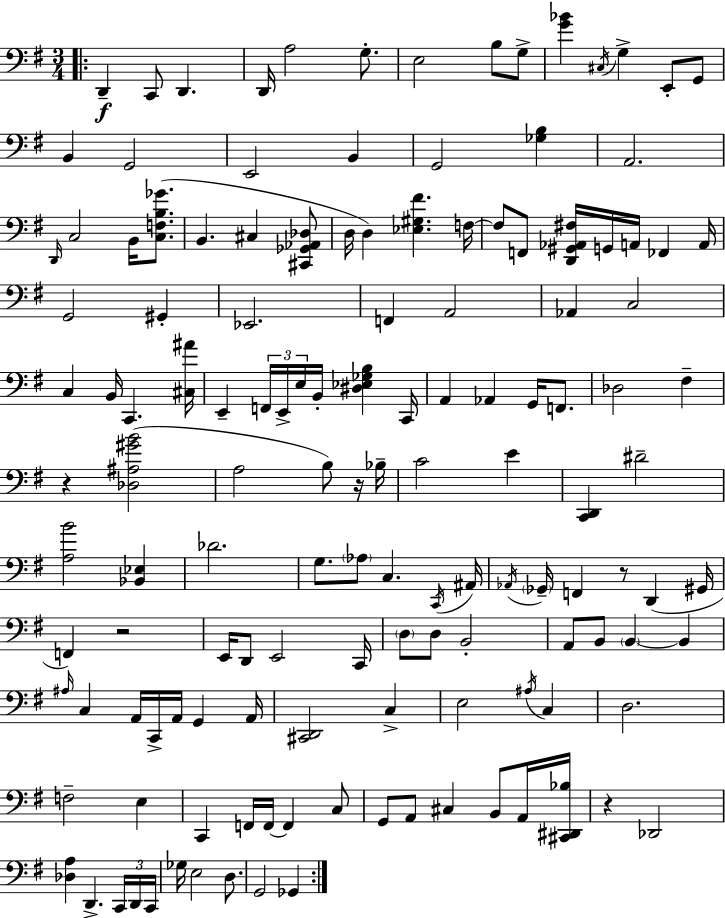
{
  \clef bass
  \numericTimeSignature
  \time 3/4
  \key e \minor
  \repeat volta 2 { \bar ".|:" d,4--\f c,8 d,4. | d,16 a2 g8.-. | e2 b8 g8-> | <g' bes'>4 \acciaccatura { cis16 } g4-> e,8-. g,8 | \break b,4 g,2 | e,2 b,4 | g,2 <ges b>4 | a,2. | \break \grace { d,16 } c2 b,16 <c f b ges'>8.( | b,4. cis4 <cis, ges, aes, des>8 | d16 d4) <ees gis fis'>4. f16~ | f8 f,8 <d, gis, aes, fis>16 g,16 a,16 fes,4 a,16 | \break g,2 gis,4-. | ees,2. | f,4 a,2 | aes,4 c2 | \break c4 b,16 c,4. <cis ais'>16 | e,4-- \tuplet 3/2 { f,16 e,16-> e16 } b,16-. <dis ees ges b>4 c,16 | a,4 aes,4 g,16 f,8. | des2 fis4-- | \break r4 <des ais gis' b'>2( | a2 b8) r16 bes16-- | c'2 e'4 | <c, d,>4 dis'2-- | \break <a b'>2 <bes, ees>4 | des'2. | g8. \parenthesize aes8 c4. \acciaccatura { c,16 } ais,16 | \acciaccatura { aes,16 } \parenthesize ges,16-- f,4 r8 d,4( gis,16 | \break f,4) r2 | e,16 d,8 e,2 c,16 | \parenthesize d8 d8 b,2-. | a,8 b,8 \parenthesize b,4~ b,4 | \break \grace { ais16 } c4 a,16 c,16-> a,16 g,4 a,16 | <cis, d,>2 c4-> | e2 \acciaccatura { ais16 } c4 | d2. | \break f2-- e4 | c,4 f,16 f,16~ f,4 c8 | g,8 a,8 cis4 b,8 a,16 <cis, dis, bes>16 | r4 des,2 | \break <des a>4 d,4.-> \tuplet 3/2 { c,16 d,16 c,16 } | ges16 e2 d8. | g,2 ges,4 | }
}